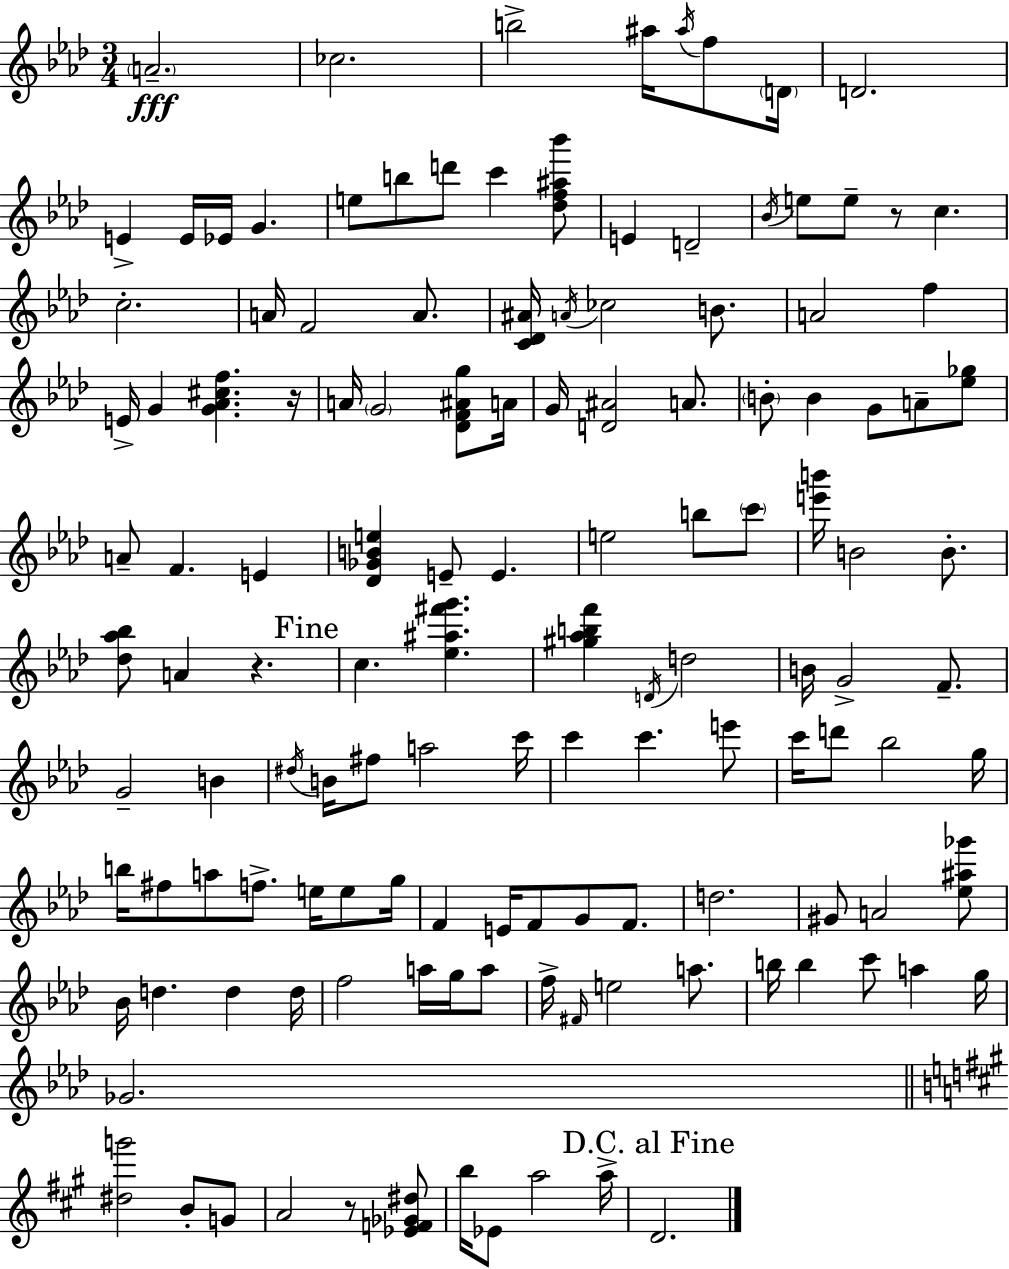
A4/h. Cb5/h. B5/h A#5/s {A#5/s} F5/e D4/s D4/h. E4/q E4/s Eb4/s G4/q. E5/e B5/e D6/e C6/q [Db5,F5,A#5,Bb6]/e E4/q D4/h {Bb4/s} E5/e E5/e R/e C5/q. C5/h. A4/s F4/h A4/e. [C4,Db4,A#4]/s {A4/s} Cb5/h B4/e. A4/h F5/q E4/s G4/q [G4,Ab4,C#5,F5]/q. R/s A4/s G4/h [Db4,F4,A#4,G5]/e A4/s G4/s [D4,A#4]/h A4/e. B4/e B4/q G4/e A4/e [Eb5,Gb5]/e A4/e F4/q. E4/q [Db4,Gb4,B4,E5]/q E4/e E4/q. E5/h B5/e C6/e [E6,B6]/s B4/h B4/e. [Db5,Ab5,Bb5]/e A4/q R/q. C5/q. [Eb5,A#5,F#6,G6]/q. [G#5,Ab5,B5,F6]/q {D4/s} D5/h B4/s G4/h F4/e. G4/h B4/q {D#5/s} B4/s F#5/e A5/h C6/s C6/q C6/q. E6/e C6/s D6/e Bb5/h G5/s B5/s F#5/e A5/e F5/e. E5/s E5/e G5/s F4/q E4/s F4/e G4/e F4/e. D5/h. G#4/e A4/h [Eb5,A#5,Gb6]/e Bb4/s D5/q. D5/q D5/s F5/h A5/s G5/s A5/e F5/s {F#4/s} E5/h A5/e. B5/s B5/q C6/e A5/q G5/s Gb4/h. [D#5,G6]/h B4/e G4/e A4/h R/e [Eb4,F4,Gb4,D#5]/e B5/s Eb4/e A5/h A5/s D4/h.